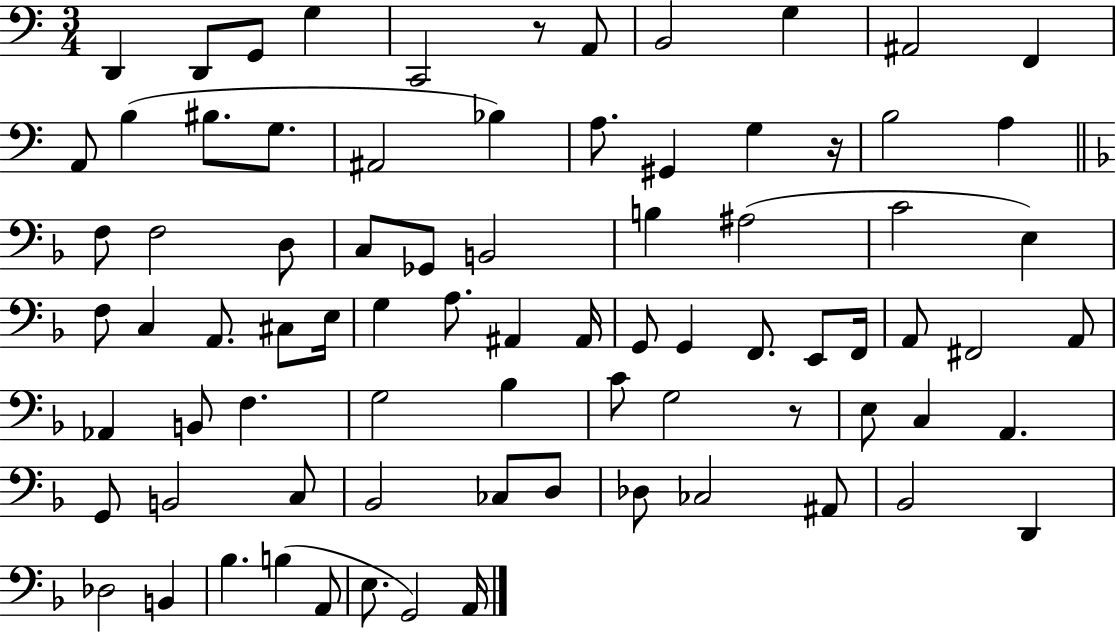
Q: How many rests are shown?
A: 3